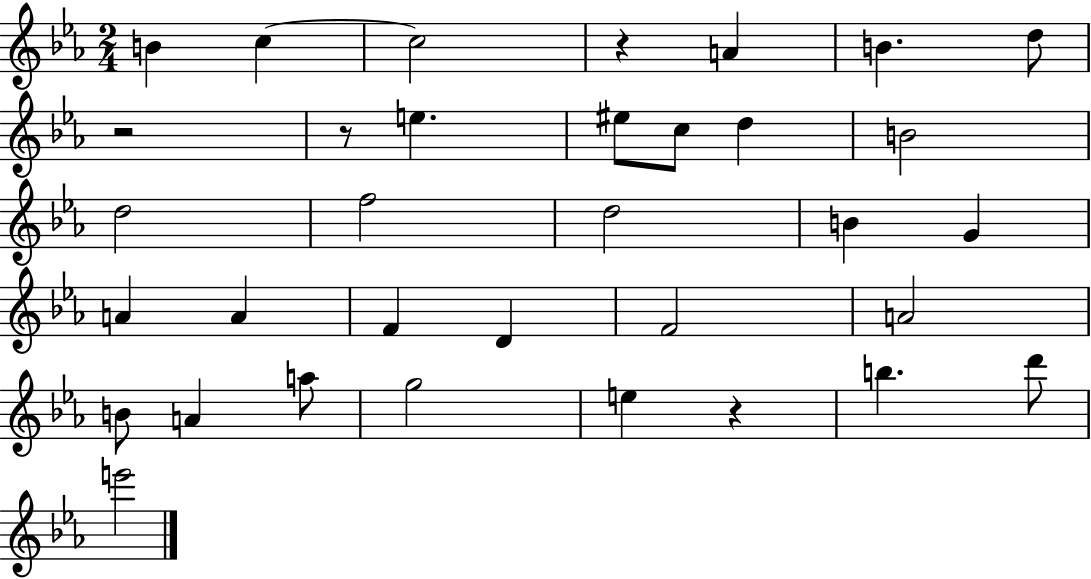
{
  \clef treble
  \numericTimeSignature
  \time 2/4
  \key ees \major
  b'4 c''4~ | c''2 | r4 a'4 | b'4. d''8 | \break r2 | r8 e''4. | eis''8 c''8 d''4 | b'2 | \break d''2 | f''2 | d''2 | b'4 g'4 | \break a'4 a'4 | f'4 d'4 | f'2 | a'2 | \break b'8 a'4 a''8 | g''2 | e''4 r4 | b''4. d'''8 | \break e'''2 | \bar "|."
}